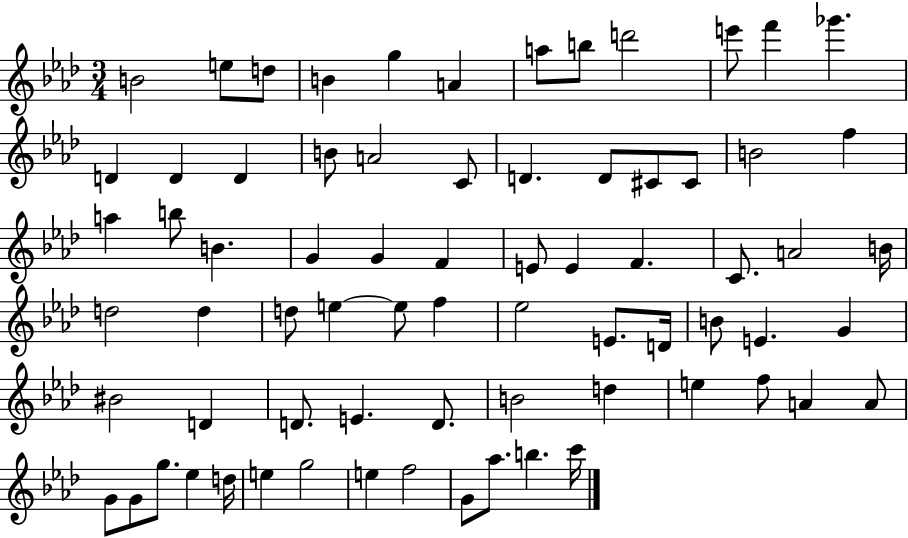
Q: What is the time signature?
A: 3/4